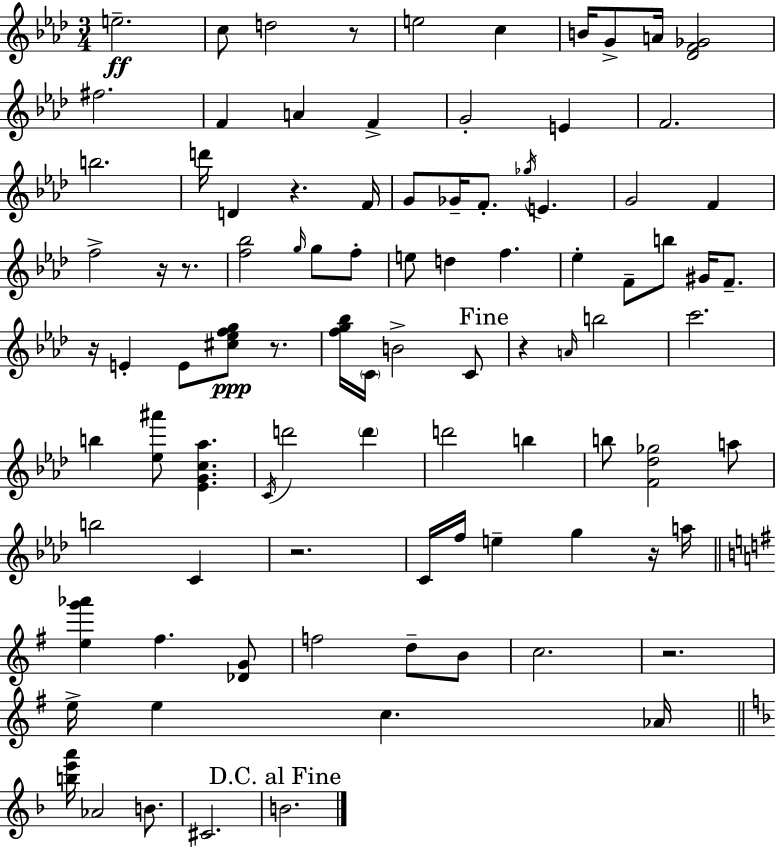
X:1
T:
M:3/4
L:1/8
K:Fm
!ff!!tenuto!=e6 | c =d4 z | =e4 c2 | =B/2 !accent!G =A/2 [DF_G]4 |
^f6 | F2 =A2 !accent!F2 | .G4 =E2 | F6 |
=b6 | =d'/2 =D2 z3 F/2 | G !tenuto!_G/2 .F3/2 {/_g/2} =E3 | G4 F2 |
!accent!f4 z/2 z3/2 | [fb]4 {g/2} g .f | =e =d2 f3 | .e2 !tenuto!F =b ^G/2 !tenuto!F3/2 |
z/2 .=E2 =E !ppp![^c_efg] z3/2 | [fgb]/2 C/2 !accent!=B4 C "^Fine"| z2 {=A/2} =b4 | c'6 |
=b2 [e^a'] [EGc_a]3 | {/C/2} =d'4 =d'2 | =d'4 =b2 | =b [Fd_g]4 =a |
=b4 C2 | z6 | C/2 f/2 !tenuto!=e2 g2 z/2 =a/2 ||
K:G
[eg'_a']2 f3 [_DG] | =f4 !tenuto!d B | c6 | z6 |
!accent!e/2 e2 c3 _A/2 ||
K:F
[=be'a']/2 _A4 =B3/2 | ^C6 | =B6 "^D.C. al Fine"|]